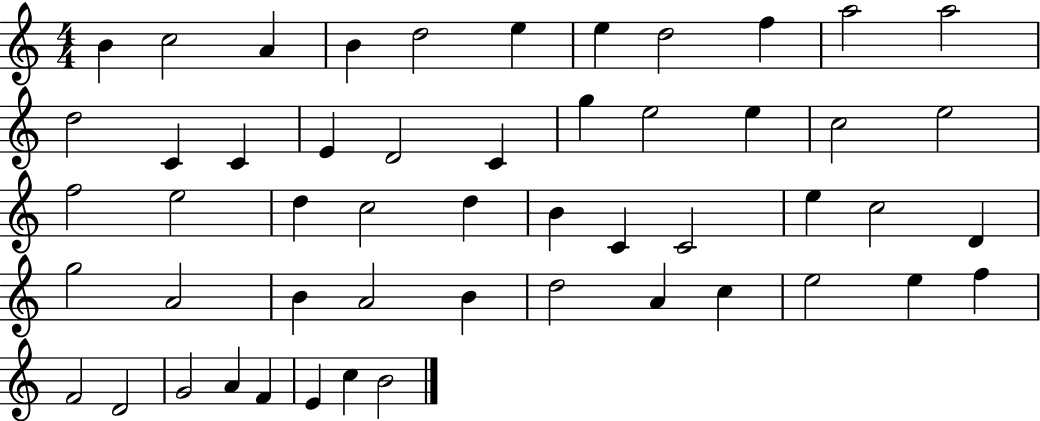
{
  \clef treble
  \numericTimeSignature
  \time 4/4
  \key c \major
  b'4 c''2 a'4 | b'4 d''2 e''4 | e''4 d''2 f''4 | a''2 a''2 | \break d''2 c'4 c'4 | e'4 d'2 c'4 | g''4 e''2 e''4 | c''2 e''2 | \break f''2 e''2 | d''4 c''2 d''4 | b'4 c'4 c'2 | e''4 c''2 d'4 | \break g''2 a'2 | b'4 a'2 b'4 | d''2 a'4 c''4 | e''2 e''4 f''4 | \break f'2 d'2 | g'2 a'4 f'4 | e'4 c''4 b'2 | \bar "|."
}